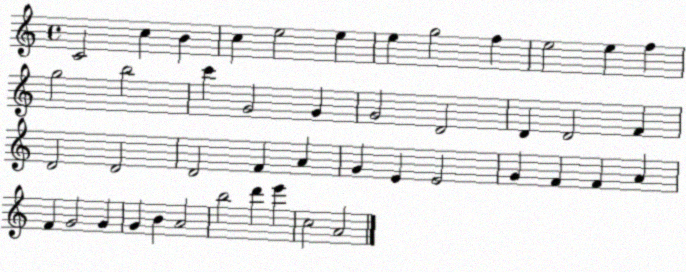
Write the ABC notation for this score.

X:1
T:
M:C
L:1/8
K:C
C4 c2 B2 | c2 e4 e2 | e2 g4 f2 | e4 e2 f2 |
g4 b4 | c'2 G4 G2 | G4 D4 | D2 D4 F2 |
D4 D4 | D4 F2 A2 | G2 E2 E4 | G2 F2 F2 A2 |
F2 G4 G2 | G2 B2 A4 | b4 d'2 e'2 | c4 A4 |]